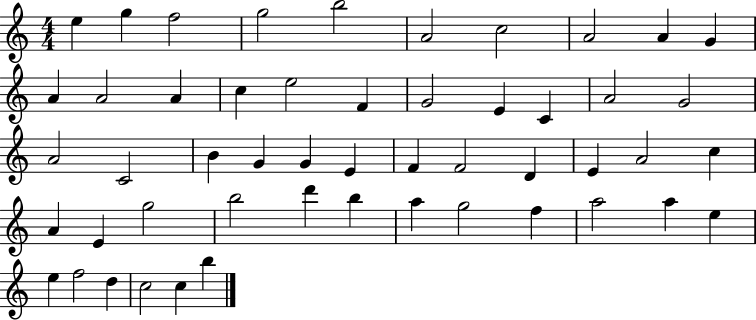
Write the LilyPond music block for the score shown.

{
  \clef treble
  \numericTimeSignature
  \time 4/4
  \key c \major
  e''4 g''4 f''2 | g''2 b''2 | a'2 c''2 | a'2 a'4 g'4 | \break a'4 a'2 a'4 | c''4 e''2 f'4 | g'2 e'4 c'4 | a'2 g'2 | \break a'2 c'2 | b'4 g'4 g'4 e'4 | f'4 f'2 d'4 | e'4 a'2 c''4 | \break a'4 e'4 g''2 | b''2 d'''4 b''4 | a''4 g''2 f''4 | a''2 a''4 e''4 | \break e''4 f''2 d''4 | c''2 c''4 b''4 | \bar "|."
}